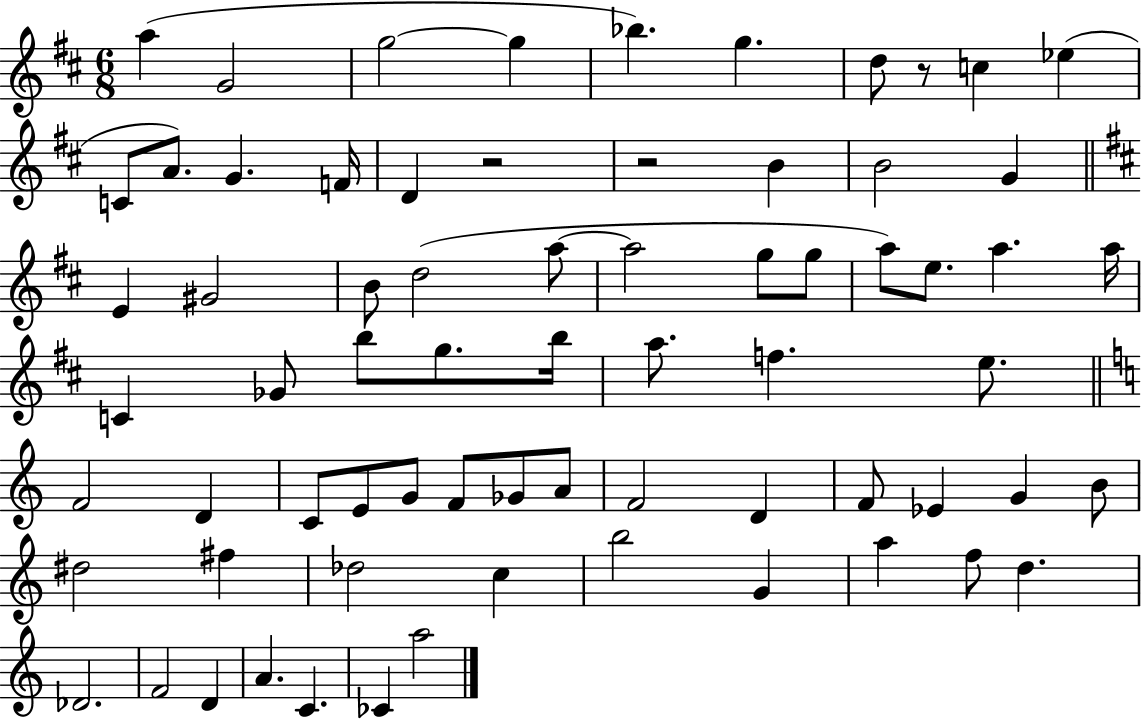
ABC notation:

X:1
T:
M:6/8
L:1/8
K:D
(a2 G4 | g4- g2 | _b3) g3 | d z =c2 (_e2 |
=C A3/2) G3 =F/2 | D2 z4 | z4 B2 | B4 G2 ||
K:Bm
E2 ^G4 | B (d4 a- | a4 g g | a) e3/2 a3 a/2 |
=C2 _G b =g3/2 b/2 | a3/2 =f3 e3/2 ||
K:C
F4 D2 | C E G F _G A | F4 D2 | F _E2 G2 B |
^d4 ^f2 | _d4 c2 | b4 G2 | a2 f d3 |
_D6 | F4 D2 | A3 C3 | _C2 a4 |]